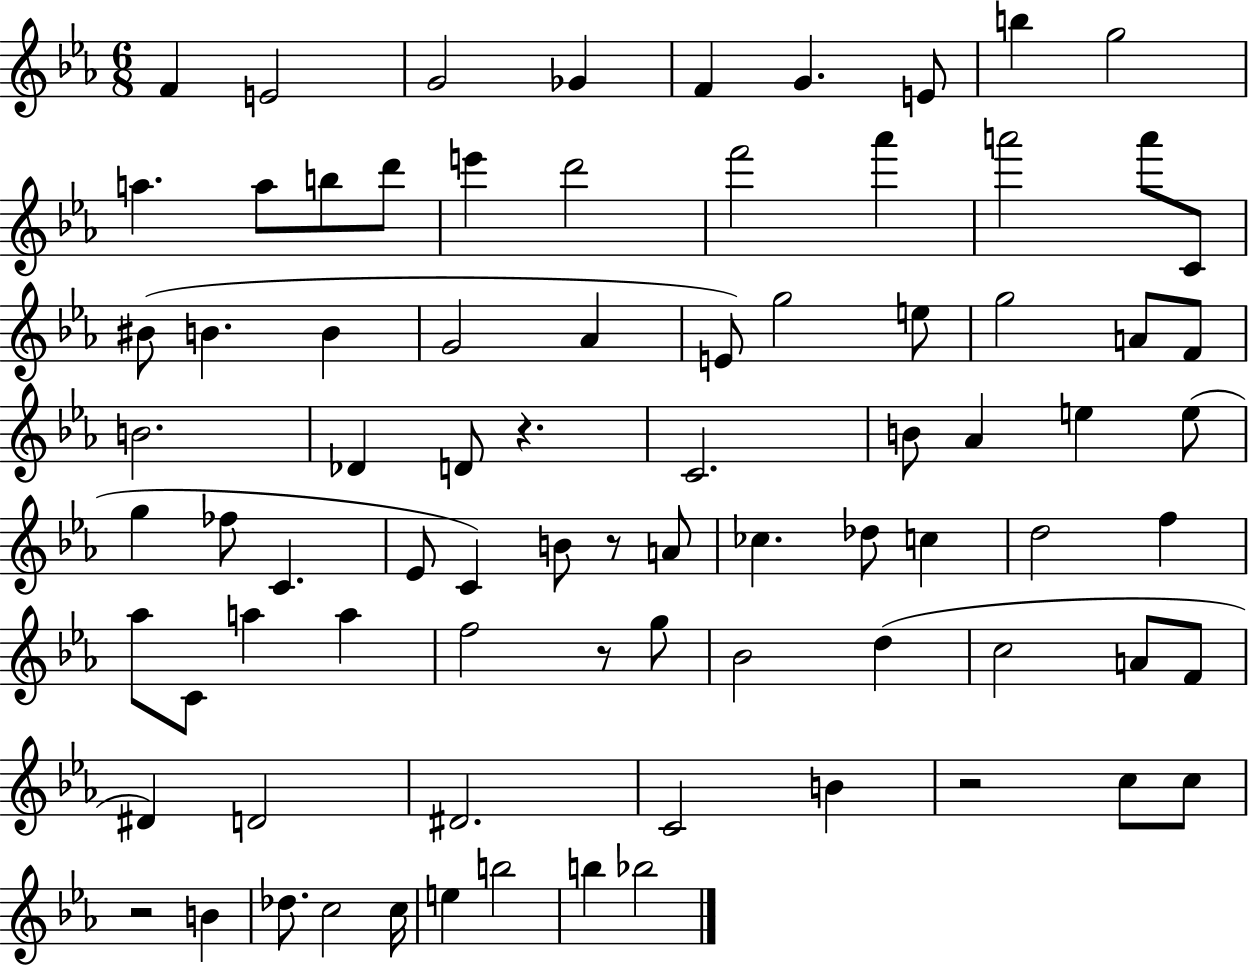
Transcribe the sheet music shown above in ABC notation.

X:1
T:
M:6/8
L:1/8
K:Eb
F2 =E4 | G4 _G2 | F2 G3 =E | =b2 g4 |
=a3 =a =b d' | =e'2 d'4 | f'4 a'2 | =a'4 =a' C |
(^B =B3 =B2 | G4 A2 | =E) g4 =e | g4 =A F |
=B6 | _D2 =D z3 | C6 | =B A2 =e2 (=e |
g2 _f C3 | E C2) =B z =A | _c3 _d =c2 | d4 f2 |
a C =a2 =a2 | f4 z g | B4 (d2 | c4 =A F |
^D2) =D4 | ^D6 | C4 =B2 | z4 c c |
z4 =B2 | _d3/2 c4 c/2 | =e2 =b4 | =b2 _b4 |]